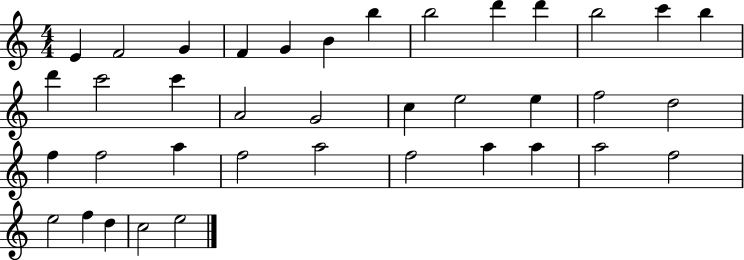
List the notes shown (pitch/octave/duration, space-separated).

E4/q F4/h G4/q F4/q G4/q B4/q B5/q B5/h D6/q D6/q B5/h C6/q B5/q D6/q C6/h C6/q A4/h G4/h C5/q E5/h E5/q F5/h D5/h F5/q F5/h A5/q F5/h A5/h F5/h A5/q A5/q A5/h F5/h E5/h F5/q D5/q C5/h E5/h